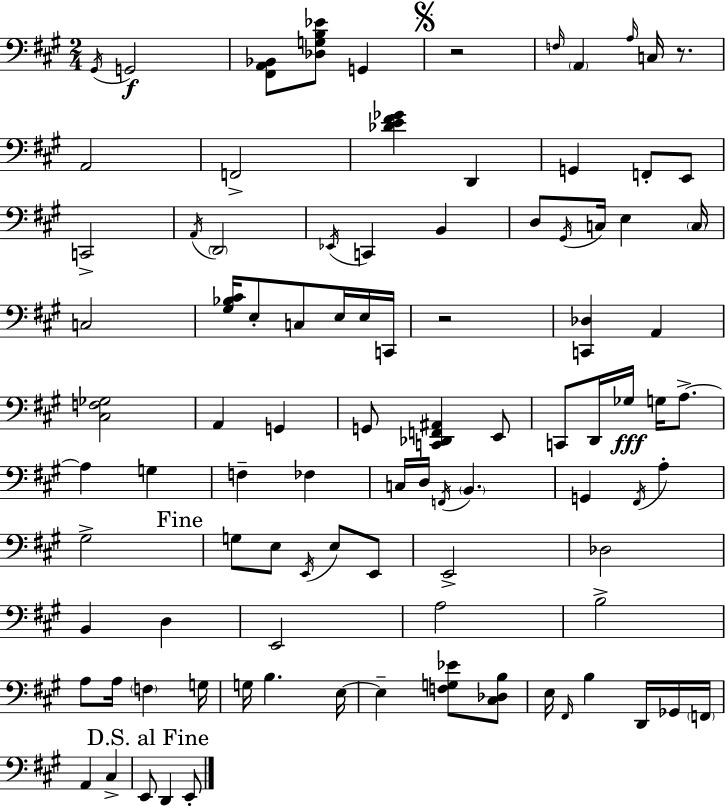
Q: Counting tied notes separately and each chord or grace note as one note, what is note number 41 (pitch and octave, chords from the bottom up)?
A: [C2,Db2,F2,A#2]